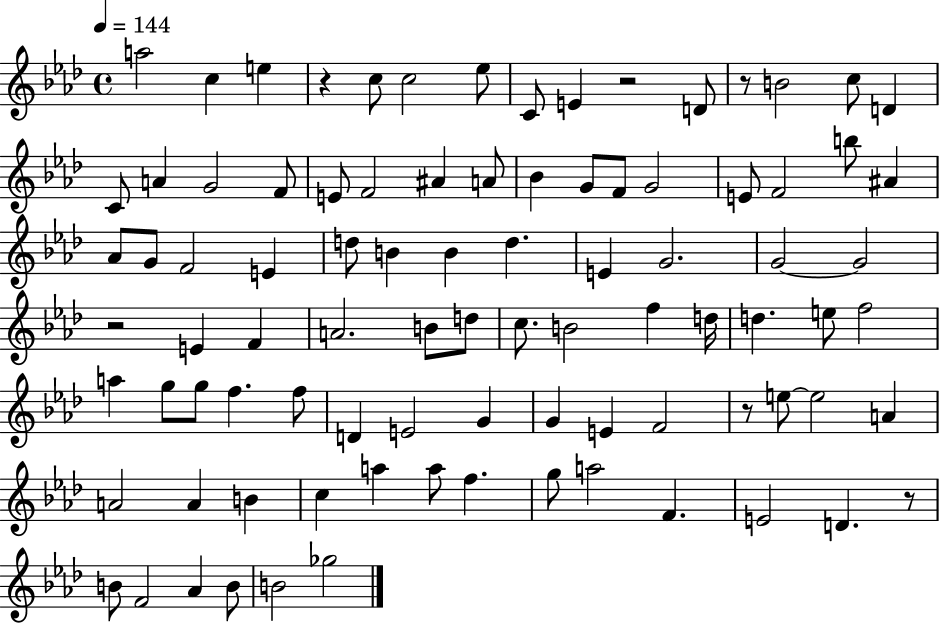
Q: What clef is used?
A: treble